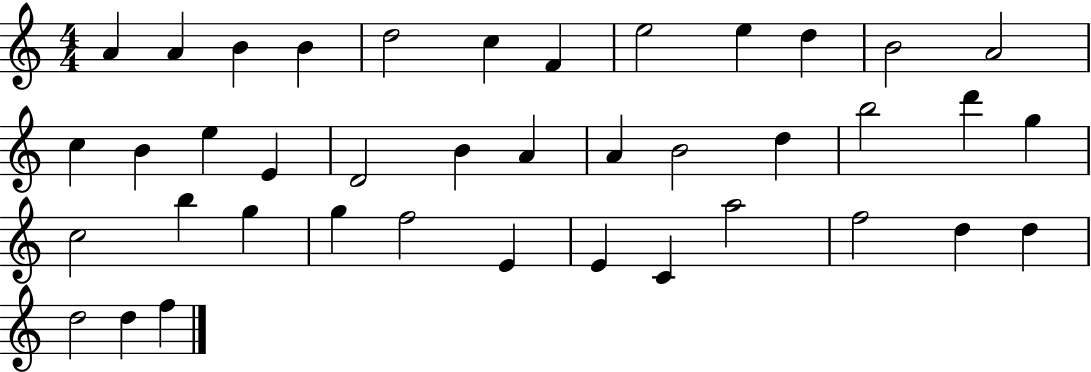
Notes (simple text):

A4/q A4/q B4/q B4/q D5/h C5/q F4/q E5/h E5/q D5/q B4/h A4/h C5/q B4/q E5/q E4/q D4/h B4/q A4/q A4/q B4/h D5/q B5/h D6/q G5/q C5/h B5/q G5/q G5/q F5/h E4/q E4/q C4/q A5/h F5/h D5/q D5/q D5/h D5/q F5/q